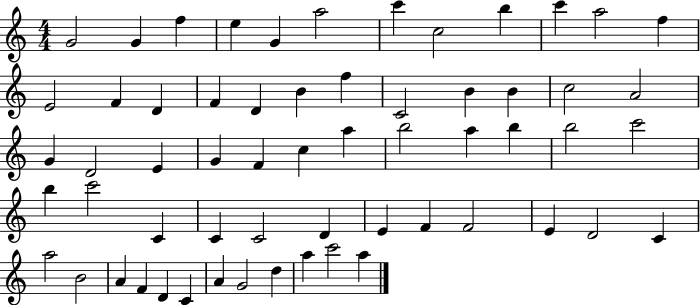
{
  \clef treble
  \numericTimeSignature
  \time 4/4
  \key c \major
  g'2 g'4 f''4 | e''4 g'4 a''2 | c'''4 c''2 b''4 | c'''4 a''2 f''4 | \break e'2 f'4 d'4 | f'4 d'4 b'4 f''4 | c'2 b'4 b'4 | c''2 a'2 | \break g'4 d'2 e'4 | g'4 f'4 c''4 a''4 | b''2 a''4 b''4 | b''2 c'''2 | \break b''4 c'''2 c'4 | c'4 c'2 d'4 | e'4 f'4 f'2 | e'4 d'2 c'4 | \break a''2 b'2 | a'4 f'4 d'4 c'4 | a'4 g'2 d''4 | a''4 c'''2 a''4 | \break \bar "|."
}